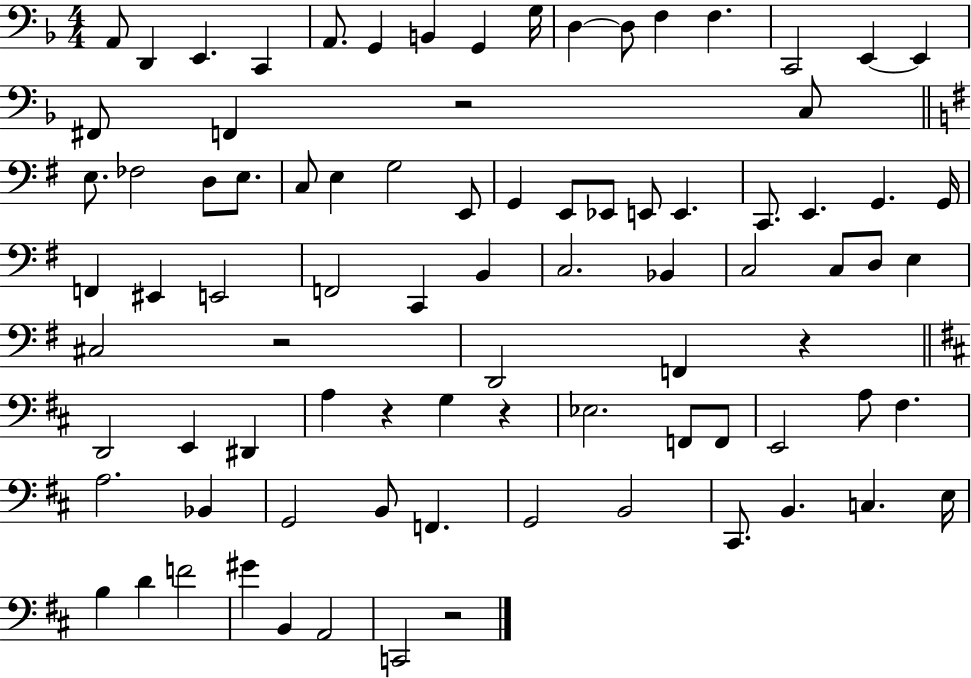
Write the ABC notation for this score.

X:1
T:
M:4/4
L:1/8
K:F clef=bass
A,, D,,2 E,,3 C,,2 | A,,3/2 G,,2 =B,,2 G,,2 G,/2 | D,2- D, F,2 F,3 | C,,4 E,,2- E,,2 |
^F,, =F,,2 z4 C, ||
K:G clef=bass
E,3/2 _F,4 D, E,3/2 | C, E,2 G,4 E,, | G,,2 E,, _E,, =E,, =E,,3 | C,,3/2 E,,3 G,,3 G,,/2 |
=F,,2 ^E,,2 =E,,4 | =F,,4 C,,2 B,,2 | C,6 _B,,2 | C,4 C, D, E,2 |
^C,4 z4 | D,,4 =F,,2 z2 ||
K:D clef=bass
D,,4 E,,2 ^D,,2 | A,2 z2 G,2 z2 | _E,6 =F,, =F,, | E,,4 A, F,3 |
A,6 _B,,2 | G,,4 B,, =F,,3 | G,,4 B,,4 | C,,3/2 B,,3 =C,3 E,/2 |
B,2 D2 =F4 | ^G2 B,,2 A,,4 | =C,,4 z4 |]